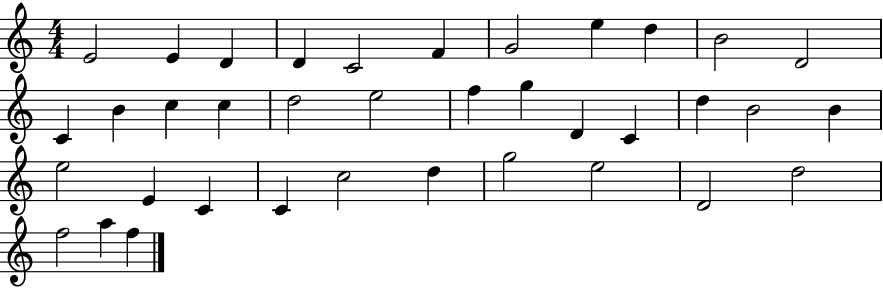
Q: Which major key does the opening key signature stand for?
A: C major